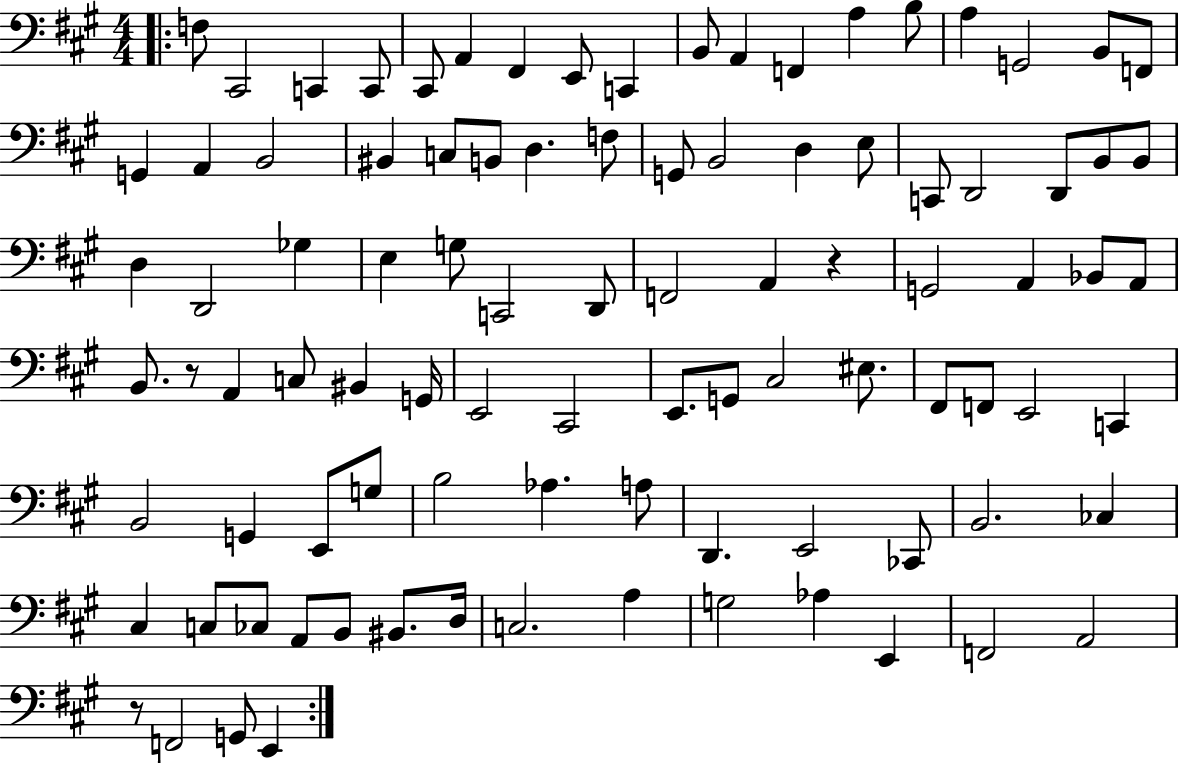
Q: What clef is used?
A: bass